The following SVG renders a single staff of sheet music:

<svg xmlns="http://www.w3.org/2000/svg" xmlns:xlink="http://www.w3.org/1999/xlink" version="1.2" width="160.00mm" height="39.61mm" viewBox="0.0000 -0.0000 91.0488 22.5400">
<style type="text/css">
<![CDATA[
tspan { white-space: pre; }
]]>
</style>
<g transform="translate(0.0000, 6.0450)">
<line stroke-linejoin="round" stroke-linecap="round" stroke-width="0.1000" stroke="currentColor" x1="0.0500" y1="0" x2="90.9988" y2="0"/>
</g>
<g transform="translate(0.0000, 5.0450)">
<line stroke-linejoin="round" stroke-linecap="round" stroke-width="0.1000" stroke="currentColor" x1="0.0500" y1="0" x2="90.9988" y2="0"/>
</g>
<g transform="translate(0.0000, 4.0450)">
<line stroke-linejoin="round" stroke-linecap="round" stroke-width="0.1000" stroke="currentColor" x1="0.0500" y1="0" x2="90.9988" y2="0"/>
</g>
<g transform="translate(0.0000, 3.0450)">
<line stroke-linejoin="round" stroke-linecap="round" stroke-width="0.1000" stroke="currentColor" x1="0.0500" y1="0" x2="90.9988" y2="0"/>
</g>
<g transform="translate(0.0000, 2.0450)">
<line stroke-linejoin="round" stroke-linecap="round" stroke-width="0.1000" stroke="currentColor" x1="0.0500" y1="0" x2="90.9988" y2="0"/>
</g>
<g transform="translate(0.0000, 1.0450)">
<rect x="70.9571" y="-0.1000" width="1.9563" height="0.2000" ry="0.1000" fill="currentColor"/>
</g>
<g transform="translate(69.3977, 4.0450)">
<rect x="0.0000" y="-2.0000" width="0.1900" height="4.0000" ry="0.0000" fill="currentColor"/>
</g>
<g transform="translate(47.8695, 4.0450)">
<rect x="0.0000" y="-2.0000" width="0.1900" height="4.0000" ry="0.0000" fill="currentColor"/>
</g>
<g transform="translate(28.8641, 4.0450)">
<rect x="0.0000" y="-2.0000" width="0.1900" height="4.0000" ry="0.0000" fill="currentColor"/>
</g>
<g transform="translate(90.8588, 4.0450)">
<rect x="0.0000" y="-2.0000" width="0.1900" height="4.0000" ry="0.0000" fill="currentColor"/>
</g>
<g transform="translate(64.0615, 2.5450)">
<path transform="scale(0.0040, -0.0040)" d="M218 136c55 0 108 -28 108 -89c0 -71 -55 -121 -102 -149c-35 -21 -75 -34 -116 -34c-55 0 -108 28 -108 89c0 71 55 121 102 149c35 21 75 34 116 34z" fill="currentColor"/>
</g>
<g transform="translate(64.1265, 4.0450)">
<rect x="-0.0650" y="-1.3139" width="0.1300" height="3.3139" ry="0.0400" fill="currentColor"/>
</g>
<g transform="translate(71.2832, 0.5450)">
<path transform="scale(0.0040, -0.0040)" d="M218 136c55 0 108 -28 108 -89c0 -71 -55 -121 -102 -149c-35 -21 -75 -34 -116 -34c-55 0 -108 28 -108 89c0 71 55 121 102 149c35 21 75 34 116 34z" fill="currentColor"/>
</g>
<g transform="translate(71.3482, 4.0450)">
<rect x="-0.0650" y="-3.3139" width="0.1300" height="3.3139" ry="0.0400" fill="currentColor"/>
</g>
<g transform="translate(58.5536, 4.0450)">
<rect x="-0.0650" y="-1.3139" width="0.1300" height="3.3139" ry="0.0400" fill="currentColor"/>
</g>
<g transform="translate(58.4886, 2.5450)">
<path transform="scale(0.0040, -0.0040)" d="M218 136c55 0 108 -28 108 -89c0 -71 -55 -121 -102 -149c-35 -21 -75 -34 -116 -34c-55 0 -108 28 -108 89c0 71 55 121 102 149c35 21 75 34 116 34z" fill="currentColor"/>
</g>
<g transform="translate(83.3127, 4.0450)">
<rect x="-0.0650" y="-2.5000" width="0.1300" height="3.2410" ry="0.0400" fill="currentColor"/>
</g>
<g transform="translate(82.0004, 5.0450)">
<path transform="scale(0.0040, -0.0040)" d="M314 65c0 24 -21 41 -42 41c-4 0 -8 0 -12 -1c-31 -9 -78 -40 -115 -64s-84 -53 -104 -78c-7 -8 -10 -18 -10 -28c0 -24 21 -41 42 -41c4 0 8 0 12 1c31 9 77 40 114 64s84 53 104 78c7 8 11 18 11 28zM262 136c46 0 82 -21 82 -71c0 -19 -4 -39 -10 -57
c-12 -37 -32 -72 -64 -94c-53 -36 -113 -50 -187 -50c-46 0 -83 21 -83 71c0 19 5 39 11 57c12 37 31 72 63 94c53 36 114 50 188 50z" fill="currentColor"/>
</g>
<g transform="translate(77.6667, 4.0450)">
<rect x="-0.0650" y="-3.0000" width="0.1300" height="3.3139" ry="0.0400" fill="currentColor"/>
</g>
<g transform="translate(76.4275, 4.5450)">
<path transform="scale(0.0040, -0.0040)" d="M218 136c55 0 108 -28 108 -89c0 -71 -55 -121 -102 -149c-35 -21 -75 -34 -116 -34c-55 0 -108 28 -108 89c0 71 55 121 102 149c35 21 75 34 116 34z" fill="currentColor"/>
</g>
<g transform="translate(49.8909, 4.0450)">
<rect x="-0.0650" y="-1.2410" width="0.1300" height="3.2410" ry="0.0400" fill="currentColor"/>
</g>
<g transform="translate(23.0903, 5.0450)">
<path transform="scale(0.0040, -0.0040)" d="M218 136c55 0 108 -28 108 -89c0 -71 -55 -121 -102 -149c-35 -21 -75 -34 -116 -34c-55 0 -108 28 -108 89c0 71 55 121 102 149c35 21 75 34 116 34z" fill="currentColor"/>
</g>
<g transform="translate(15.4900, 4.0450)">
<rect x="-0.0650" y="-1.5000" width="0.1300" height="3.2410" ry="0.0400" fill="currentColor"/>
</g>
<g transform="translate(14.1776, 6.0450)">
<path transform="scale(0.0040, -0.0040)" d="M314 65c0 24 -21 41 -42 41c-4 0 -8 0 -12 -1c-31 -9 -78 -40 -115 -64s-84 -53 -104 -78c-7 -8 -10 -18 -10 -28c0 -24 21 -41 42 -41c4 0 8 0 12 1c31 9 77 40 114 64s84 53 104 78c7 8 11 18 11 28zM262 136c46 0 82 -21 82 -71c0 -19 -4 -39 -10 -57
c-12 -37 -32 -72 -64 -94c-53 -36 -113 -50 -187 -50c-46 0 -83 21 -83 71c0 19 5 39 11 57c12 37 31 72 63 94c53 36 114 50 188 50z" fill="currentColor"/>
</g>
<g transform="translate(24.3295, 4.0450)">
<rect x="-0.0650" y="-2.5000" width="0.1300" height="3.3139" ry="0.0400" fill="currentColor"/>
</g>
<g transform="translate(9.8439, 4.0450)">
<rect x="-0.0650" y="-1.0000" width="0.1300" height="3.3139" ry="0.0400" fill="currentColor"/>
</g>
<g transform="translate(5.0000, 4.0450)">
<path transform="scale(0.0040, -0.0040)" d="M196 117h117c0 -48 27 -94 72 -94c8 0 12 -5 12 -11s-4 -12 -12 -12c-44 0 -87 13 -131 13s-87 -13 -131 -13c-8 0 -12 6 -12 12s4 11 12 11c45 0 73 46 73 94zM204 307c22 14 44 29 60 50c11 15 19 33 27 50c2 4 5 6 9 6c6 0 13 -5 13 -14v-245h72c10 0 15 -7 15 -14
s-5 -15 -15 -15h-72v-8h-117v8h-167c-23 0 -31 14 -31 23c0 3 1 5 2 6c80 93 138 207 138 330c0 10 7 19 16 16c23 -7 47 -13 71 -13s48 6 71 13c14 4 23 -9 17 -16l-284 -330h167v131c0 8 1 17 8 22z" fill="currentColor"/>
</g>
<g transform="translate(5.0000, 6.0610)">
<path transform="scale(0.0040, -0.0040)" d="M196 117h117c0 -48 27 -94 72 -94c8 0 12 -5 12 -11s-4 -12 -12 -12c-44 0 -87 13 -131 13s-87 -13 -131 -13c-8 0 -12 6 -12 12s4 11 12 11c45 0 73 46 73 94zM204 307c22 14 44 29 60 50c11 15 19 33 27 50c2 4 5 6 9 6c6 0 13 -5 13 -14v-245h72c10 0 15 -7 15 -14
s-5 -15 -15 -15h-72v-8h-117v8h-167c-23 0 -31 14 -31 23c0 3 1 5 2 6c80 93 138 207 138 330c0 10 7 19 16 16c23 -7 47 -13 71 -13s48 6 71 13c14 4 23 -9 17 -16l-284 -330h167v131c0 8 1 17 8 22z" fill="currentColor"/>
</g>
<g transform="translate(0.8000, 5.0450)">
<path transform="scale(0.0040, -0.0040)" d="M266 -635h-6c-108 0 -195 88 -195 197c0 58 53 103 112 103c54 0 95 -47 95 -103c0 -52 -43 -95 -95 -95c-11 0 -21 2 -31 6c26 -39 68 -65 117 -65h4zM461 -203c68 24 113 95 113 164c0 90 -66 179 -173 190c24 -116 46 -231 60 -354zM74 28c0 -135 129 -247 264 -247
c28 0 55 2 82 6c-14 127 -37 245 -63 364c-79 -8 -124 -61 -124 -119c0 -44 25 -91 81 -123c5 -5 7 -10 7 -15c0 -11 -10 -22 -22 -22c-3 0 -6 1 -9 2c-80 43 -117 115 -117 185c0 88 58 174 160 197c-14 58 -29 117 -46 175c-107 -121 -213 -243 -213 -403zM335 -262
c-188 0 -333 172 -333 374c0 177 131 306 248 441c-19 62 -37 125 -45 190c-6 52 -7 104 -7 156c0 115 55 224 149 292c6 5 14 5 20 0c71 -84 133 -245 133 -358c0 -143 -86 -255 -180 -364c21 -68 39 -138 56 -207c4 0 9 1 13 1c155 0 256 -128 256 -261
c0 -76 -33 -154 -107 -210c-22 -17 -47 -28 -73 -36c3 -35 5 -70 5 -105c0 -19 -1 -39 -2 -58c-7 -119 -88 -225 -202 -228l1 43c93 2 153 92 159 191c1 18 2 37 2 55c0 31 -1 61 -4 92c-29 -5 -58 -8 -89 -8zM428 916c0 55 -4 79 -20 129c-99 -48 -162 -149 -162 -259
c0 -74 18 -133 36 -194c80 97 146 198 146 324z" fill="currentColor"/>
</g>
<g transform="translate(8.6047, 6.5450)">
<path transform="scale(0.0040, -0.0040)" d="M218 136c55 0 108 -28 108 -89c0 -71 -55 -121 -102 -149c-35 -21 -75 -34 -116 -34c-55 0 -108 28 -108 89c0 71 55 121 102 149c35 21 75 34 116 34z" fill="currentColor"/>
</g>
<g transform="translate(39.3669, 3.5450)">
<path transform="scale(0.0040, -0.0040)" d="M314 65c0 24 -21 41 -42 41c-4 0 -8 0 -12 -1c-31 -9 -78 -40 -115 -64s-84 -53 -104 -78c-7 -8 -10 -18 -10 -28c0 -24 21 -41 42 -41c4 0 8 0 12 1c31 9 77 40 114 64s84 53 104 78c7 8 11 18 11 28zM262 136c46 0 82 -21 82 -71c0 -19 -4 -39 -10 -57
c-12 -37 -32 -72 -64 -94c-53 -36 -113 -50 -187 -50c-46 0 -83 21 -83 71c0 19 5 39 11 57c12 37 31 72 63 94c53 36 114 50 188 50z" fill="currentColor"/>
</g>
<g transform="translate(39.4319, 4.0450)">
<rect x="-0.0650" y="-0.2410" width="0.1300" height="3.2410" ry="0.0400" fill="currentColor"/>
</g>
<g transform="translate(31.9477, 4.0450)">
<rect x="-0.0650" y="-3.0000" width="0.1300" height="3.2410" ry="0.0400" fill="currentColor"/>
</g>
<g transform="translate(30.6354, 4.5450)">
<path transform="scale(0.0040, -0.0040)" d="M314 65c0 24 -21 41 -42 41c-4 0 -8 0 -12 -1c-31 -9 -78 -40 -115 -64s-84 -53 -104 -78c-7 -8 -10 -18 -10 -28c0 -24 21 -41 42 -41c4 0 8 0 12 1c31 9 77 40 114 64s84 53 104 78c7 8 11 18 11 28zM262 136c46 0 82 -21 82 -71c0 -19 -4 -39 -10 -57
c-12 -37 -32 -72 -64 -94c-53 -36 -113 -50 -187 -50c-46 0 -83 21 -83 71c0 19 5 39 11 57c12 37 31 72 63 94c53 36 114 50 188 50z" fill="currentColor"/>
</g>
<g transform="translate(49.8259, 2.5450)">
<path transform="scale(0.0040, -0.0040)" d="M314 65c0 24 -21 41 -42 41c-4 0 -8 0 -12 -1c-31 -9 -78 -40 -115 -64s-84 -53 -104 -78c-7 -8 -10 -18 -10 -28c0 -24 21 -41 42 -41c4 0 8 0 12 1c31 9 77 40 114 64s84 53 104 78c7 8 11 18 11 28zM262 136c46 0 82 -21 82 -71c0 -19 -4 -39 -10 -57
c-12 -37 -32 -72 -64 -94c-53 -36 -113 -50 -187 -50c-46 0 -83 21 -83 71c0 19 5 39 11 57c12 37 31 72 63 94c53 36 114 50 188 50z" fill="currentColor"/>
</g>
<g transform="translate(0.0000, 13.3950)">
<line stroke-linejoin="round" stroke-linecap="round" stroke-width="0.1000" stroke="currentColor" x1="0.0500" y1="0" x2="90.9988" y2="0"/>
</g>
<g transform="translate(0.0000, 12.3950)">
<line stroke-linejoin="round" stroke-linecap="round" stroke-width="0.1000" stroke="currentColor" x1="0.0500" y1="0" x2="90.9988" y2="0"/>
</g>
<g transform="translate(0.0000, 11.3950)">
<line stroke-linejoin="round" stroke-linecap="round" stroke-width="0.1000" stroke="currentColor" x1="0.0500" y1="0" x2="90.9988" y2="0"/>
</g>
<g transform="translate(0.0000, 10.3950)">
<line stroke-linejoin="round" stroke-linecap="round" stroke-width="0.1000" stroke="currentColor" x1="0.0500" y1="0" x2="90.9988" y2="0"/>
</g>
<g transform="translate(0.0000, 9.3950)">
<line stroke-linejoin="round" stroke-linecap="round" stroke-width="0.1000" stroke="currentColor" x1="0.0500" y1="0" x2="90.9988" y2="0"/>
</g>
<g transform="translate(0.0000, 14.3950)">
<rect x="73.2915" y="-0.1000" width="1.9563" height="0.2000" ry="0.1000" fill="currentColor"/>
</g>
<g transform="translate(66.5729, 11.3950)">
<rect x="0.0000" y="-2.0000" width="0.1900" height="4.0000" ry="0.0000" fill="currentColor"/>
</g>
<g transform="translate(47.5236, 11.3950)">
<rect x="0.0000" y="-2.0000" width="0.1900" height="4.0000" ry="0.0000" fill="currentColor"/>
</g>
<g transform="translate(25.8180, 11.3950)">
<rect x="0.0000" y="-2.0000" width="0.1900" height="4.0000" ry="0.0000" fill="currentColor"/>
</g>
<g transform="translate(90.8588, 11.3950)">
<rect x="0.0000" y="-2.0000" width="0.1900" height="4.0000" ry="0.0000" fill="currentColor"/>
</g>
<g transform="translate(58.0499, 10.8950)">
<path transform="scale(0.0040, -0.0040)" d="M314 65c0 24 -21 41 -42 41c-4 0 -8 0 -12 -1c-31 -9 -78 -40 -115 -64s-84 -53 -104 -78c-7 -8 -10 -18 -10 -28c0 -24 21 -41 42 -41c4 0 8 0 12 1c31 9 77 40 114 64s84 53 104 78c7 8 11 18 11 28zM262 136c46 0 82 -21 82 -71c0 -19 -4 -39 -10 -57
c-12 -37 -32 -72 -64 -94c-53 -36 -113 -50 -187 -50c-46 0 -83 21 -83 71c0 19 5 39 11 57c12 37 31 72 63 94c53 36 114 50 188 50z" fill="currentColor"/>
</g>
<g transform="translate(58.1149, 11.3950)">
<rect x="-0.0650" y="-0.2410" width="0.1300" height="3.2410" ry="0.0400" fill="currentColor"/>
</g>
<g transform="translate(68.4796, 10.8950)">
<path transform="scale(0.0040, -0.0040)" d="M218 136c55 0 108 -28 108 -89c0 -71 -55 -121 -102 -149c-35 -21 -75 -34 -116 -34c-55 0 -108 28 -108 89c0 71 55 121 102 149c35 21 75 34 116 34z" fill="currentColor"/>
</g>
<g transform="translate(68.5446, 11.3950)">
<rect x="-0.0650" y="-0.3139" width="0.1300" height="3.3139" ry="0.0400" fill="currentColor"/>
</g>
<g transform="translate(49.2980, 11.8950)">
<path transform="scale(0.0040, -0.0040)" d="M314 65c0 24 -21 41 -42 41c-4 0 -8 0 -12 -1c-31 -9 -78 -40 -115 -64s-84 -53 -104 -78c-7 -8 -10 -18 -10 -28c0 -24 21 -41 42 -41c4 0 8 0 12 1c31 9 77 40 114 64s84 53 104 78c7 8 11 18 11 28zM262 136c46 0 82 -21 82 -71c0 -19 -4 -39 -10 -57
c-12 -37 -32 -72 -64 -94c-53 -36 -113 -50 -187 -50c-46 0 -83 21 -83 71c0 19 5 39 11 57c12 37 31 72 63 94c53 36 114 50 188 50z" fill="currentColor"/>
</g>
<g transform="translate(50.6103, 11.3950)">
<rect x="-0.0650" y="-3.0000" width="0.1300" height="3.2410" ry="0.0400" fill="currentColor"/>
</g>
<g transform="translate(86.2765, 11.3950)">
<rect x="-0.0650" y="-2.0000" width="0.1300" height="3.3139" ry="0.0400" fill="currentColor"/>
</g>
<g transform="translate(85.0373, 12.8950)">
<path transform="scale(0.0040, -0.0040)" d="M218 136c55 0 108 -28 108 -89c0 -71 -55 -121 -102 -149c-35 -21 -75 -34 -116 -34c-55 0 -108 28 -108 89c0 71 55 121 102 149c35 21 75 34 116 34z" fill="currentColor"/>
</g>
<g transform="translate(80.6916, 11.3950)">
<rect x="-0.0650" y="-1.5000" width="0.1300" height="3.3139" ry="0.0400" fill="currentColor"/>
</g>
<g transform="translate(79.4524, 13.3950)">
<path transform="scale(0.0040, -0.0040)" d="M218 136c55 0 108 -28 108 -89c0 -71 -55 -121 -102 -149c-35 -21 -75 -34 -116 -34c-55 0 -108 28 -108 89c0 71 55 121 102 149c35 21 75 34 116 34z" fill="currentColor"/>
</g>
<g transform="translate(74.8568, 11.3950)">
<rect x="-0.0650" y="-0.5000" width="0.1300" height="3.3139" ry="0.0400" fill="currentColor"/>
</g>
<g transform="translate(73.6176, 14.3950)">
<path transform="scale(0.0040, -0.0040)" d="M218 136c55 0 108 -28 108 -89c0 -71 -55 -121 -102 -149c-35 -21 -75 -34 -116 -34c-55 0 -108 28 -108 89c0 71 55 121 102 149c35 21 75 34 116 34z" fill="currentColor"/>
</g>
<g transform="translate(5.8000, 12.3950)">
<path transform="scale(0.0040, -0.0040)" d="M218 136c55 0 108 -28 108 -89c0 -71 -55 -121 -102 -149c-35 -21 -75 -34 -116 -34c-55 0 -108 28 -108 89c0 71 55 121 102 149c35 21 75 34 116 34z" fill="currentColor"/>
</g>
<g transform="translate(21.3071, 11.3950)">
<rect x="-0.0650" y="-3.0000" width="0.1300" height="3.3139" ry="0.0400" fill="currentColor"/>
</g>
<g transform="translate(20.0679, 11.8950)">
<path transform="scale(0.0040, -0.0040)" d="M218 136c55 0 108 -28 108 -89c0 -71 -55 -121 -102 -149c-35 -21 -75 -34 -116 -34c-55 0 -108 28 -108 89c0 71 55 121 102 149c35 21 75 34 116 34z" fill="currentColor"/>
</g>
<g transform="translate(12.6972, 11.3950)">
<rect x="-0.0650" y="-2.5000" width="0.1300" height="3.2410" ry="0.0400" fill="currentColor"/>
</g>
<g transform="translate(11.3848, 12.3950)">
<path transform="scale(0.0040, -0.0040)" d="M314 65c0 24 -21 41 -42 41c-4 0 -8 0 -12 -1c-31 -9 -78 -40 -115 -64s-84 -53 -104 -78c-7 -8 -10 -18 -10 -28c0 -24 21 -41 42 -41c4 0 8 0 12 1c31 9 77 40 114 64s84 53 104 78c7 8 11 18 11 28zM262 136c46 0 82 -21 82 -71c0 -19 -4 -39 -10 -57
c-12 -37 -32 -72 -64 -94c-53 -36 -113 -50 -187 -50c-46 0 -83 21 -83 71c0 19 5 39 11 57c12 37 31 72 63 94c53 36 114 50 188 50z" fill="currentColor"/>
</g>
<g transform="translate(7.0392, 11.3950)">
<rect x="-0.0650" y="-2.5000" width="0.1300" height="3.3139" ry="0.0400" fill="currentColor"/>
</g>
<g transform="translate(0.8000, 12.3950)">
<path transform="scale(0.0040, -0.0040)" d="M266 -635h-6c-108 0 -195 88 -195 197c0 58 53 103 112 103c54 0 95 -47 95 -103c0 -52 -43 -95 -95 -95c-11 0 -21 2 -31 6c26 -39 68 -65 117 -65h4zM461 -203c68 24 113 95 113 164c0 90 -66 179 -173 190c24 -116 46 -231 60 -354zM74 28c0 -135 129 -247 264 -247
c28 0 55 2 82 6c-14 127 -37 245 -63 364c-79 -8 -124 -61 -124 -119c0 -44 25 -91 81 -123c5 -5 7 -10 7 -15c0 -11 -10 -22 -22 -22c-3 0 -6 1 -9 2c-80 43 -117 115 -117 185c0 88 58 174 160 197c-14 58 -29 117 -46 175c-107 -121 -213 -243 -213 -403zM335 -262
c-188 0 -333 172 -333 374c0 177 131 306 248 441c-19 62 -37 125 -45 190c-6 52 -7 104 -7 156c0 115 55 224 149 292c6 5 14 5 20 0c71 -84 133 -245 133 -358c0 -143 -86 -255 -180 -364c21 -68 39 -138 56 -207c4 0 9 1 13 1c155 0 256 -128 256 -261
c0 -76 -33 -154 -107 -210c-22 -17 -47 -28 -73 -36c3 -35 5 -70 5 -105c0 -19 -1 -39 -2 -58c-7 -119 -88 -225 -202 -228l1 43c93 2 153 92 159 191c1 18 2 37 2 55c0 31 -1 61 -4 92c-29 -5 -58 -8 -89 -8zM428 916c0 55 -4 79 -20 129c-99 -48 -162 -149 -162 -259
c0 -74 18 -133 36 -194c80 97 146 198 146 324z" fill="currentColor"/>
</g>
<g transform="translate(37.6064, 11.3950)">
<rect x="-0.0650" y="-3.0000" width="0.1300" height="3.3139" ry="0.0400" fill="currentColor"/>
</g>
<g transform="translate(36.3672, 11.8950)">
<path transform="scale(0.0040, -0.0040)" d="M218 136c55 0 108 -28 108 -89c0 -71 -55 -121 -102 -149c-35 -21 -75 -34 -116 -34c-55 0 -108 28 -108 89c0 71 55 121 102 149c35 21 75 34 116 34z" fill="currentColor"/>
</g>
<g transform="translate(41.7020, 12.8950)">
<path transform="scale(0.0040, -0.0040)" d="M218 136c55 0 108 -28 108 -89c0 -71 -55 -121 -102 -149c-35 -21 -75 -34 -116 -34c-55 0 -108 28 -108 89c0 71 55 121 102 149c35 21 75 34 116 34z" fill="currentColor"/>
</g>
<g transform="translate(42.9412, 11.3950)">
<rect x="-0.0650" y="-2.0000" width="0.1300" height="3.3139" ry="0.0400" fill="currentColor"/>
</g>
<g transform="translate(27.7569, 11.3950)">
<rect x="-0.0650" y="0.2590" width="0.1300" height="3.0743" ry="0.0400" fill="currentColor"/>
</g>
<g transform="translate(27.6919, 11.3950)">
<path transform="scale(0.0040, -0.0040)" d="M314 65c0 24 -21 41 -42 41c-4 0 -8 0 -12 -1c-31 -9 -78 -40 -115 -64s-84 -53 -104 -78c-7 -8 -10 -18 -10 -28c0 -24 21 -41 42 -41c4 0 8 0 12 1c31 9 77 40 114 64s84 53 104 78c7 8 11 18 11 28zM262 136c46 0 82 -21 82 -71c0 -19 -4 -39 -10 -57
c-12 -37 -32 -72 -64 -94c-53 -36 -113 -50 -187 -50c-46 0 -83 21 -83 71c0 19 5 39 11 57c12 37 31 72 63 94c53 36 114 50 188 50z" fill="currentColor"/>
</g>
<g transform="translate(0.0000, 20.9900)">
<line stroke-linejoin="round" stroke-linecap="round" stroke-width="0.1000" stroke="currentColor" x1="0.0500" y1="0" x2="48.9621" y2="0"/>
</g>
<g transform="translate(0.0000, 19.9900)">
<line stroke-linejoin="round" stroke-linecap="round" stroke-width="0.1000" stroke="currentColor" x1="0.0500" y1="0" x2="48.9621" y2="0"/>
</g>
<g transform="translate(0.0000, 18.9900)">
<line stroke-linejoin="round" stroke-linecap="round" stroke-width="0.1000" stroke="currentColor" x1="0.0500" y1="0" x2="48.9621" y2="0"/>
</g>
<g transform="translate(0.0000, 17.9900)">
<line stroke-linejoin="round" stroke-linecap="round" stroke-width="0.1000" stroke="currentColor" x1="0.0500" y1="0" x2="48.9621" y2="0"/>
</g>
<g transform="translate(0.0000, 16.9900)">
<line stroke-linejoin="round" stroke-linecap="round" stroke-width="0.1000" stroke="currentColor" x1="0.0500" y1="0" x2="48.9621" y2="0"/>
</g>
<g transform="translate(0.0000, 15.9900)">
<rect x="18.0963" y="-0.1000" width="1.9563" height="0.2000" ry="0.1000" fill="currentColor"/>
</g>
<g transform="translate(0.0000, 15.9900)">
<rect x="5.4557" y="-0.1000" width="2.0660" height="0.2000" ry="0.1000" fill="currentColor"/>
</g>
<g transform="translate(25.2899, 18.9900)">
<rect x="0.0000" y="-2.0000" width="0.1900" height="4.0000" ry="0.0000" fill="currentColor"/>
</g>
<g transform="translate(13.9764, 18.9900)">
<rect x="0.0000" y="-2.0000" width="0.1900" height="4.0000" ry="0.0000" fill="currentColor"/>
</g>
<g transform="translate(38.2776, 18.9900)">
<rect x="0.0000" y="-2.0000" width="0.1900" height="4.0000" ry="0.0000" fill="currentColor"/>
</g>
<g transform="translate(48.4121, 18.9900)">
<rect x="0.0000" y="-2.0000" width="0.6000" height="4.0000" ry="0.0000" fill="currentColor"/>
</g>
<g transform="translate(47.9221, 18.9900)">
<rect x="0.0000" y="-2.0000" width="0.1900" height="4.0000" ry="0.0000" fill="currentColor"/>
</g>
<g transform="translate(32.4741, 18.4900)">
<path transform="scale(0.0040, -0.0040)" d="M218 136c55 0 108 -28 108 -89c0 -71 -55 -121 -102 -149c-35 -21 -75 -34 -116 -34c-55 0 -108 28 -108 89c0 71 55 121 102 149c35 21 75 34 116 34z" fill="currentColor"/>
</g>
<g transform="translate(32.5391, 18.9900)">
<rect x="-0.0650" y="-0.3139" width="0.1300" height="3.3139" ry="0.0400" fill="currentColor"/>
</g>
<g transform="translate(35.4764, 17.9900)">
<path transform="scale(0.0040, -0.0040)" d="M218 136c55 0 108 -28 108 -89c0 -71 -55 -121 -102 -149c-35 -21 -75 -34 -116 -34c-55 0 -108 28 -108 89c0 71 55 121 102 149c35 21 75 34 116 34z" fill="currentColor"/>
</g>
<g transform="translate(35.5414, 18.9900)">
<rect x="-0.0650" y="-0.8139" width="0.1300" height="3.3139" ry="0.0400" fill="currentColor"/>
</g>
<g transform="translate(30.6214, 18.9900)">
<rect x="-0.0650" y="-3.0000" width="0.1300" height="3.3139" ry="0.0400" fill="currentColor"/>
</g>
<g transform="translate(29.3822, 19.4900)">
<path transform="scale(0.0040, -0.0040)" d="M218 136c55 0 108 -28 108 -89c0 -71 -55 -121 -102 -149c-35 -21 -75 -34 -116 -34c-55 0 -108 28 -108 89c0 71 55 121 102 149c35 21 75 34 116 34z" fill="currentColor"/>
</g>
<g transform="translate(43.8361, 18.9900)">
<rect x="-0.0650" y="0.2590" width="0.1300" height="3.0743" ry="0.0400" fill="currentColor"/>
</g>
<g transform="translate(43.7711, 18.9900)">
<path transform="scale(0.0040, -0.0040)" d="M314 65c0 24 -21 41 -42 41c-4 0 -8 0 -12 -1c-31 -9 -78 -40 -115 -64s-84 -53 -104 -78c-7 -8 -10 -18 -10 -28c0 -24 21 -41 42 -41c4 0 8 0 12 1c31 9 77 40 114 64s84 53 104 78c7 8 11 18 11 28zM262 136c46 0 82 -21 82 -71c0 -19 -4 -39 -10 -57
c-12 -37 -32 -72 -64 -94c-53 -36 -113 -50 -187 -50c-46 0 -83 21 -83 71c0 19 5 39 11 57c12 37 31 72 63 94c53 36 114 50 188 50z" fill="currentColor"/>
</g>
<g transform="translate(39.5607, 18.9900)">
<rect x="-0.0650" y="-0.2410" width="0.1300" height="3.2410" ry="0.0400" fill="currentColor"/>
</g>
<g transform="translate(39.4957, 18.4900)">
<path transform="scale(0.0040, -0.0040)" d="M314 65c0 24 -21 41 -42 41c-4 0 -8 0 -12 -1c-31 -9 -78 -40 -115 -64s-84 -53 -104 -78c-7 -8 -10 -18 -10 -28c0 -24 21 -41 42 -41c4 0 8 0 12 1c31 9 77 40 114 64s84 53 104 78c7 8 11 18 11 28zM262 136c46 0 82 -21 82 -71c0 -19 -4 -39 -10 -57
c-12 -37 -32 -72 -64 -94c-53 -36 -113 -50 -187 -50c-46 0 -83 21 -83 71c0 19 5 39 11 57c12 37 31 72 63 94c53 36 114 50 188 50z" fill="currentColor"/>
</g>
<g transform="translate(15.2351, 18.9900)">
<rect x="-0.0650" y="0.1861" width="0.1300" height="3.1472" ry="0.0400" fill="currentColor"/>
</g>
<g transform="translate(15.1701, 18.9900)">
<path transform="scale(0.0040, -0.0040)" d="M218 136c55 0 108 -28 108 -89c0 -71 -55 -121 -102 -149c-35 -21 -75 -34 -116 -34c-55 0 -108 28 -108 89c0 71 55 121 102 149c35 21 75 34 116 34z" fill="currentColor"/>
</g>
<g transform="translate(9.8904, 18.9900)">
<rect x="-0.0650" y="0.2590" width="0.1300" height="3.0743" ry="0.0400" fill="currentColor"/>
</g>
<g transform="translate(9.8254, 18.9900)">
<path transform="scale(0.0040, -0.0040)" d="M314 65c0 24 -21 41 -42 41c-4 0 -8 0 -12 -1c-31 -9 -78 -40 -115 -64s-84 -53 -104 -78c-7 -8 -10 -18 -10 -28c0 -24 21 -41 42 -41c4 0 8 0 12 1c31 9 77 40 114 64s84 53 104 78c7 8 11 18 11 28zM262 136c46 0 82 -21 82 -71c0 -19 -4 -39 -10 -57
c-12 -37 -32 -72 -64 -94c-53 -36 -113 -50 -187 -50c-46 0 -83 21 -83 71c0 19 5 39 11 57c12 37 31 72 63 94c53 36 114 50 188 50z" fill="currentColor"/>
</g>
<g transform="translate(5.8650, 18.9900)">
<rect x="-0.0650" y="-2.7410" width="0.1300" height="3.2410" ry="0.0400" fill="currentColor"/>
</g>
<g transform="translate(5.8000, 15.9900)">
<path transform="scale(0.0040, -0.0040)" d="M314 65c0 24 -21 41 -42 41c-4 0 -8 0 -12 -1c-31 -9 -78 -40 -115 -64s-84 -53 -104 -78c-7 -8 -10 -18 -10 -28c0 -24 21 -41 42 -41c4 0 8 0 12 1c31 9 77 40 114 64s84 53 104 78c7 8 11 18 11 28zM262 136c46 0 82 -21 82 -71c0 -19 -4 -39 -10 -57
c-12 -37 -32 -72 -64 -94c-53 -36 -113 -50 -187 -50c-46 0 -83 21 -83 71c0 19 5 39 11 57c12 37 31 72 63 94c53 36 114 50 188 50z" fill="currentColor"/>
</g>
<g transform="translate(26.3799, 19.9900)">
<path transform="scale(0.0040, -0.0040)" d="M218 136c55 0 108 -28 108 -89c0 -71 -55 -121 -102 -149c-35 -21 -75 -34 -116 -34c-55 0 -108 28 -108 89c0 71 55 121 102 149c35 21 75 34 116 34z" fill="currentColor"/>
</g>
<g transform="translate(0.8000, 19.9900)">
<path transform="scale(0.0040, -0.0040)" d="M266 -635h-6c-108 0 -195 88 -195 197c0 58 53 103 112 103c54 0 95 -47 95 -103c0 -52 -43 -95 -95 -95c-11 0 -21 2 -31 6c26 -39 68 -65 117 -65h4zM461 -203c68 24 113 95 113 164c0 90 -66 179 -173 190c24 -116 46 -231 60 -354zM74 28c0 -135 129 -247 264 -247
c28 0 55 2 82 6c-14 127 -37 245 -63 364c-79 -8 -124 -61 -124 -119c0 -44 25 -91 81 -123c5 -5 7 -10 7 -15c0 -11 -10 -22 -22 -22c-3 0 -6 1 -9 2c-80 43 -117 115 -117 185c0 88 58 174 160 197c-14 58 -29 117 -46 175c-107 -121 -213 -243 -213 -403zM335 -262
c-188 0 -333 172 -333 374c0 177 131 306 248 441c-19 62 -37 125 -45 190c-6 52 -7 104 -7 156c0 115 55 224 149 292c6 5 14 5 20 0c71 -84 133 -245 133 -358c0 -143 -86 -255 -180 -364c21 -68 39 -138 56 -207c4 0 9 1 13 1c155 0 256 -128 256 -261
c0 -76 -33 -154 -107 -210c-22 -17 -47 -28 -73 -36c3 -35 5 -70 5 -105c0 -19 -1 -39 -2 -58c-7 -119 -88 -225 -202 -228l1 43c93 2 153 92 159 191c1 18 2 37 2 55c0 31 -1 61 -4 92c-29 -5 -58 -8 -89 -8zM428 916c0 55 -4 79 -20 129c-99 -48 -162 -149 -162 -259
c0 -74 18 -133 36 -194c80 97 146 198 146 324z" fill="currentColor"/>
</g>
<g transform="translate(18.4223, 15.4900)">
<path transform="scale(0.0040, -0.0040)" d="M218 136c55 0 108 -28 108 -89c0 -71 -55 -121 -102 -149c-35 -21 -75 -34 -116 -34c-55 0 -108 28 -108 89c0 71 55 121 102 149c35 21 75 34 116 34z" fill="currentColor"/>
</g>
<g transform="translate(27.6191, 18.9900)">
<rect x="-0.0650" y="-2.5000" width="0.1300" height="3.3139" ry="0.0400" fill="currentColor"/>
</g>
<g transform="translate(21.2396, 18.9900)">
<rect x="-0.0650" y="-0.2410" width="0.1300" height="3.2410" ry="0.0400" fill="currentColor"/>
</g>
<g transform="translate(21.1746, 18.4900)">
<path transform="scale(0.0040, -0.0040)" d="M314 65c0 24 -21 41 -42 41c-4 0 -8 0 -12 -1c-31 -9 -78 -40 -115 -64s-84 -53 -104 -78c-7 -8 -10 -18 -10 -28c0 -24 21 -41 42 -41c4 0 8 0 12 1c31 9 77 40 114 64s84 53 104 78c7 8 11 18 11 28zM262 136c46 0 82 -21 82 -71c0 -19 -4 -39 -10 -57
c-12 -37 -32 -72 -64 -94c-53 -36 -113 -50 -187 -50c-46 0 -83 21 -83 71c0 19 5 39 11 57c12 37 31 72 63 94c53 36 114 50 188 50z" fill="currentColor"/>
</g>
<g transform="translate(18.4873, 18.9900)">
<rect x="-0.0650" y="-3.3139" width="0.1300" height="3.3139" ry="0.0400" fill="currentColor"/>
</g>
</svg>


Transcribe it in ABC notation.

X:1
T:
M:4/4
L:1/8
K:C
D2 E4 G2 | A4 c4 | e4 e2 e2 | b2 A2 G4 |
G2 G4 A2 | B4 A2 F2 | A4 c4 | c2 C2 E2 F2 |
a4 B4 | B2 b2 c4 | G2 A2 c2 d2 | c4 B4 |]